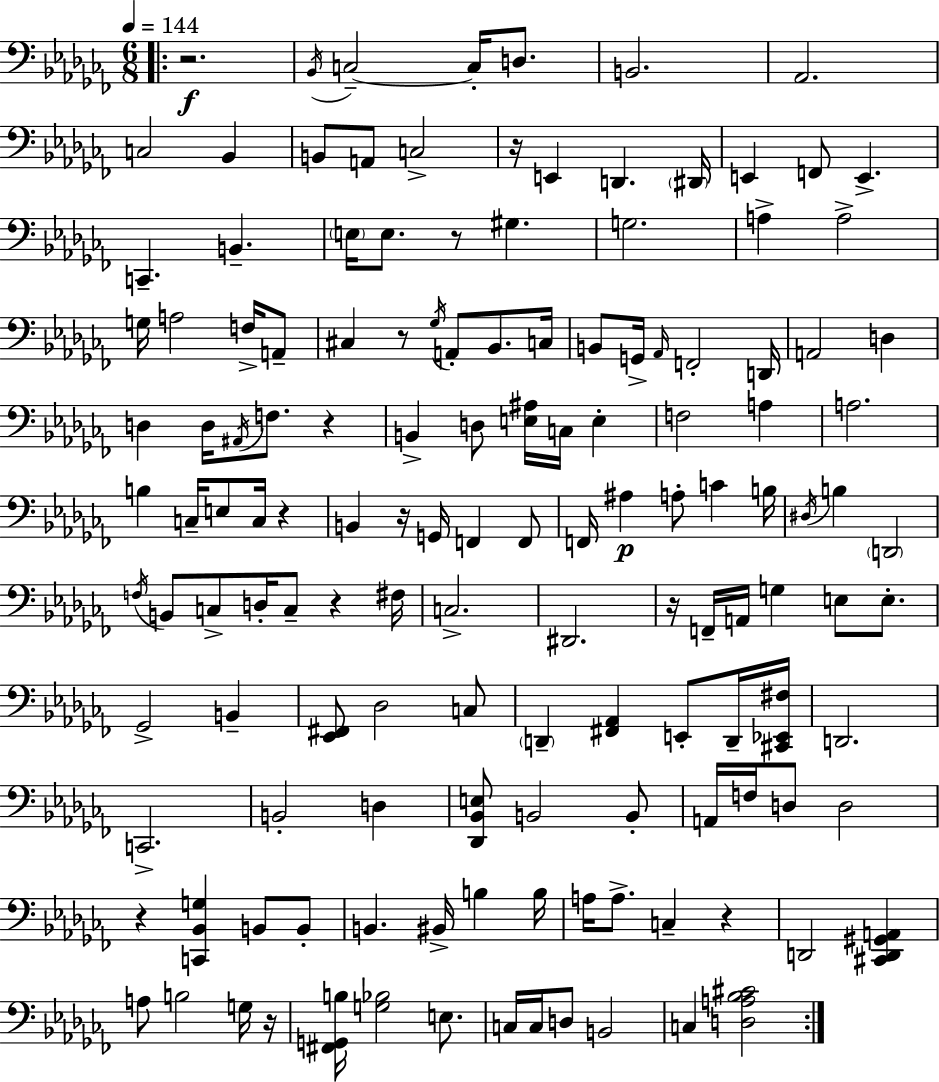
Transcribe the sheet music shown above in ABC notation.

X:1
T:
M:6/8
L:1/8
Q:1/4=144
K:Abm clef=bass
|: !f!z6 | {/B,,/2} !tenuto!=C,4- .=C,/2 =D,3/2 | =B,,6 | A,,6 |
=C,4 B,,2 | =B,, =A,, !accent!=C,4 | z/2 =E,,2 =D,,3 ^D,,/2 | =E,,2 =F,, !accent!=E,,3 |
!tenuto!=C,,3 !tenuto!=B,,3 | =E,/2 =E,3/2 z ^G,3 | =G,6 | !accent!=A,2 !accent!=A,4 |
=G,/2 =A,4 !accent!=F,/2 !tenuto!=A,, | ^C,2 z {/G,/2} .=A,, B,,3/2 =C,/2 | =B,, !accent!=G,,/2 {A,,/2} .=F,,4 =D,,/2 | =A,,4 =D,2 |
=D,2 =D,/2 {/^A,,/2} =F,3/2 z2 | !accent!=B,,2 =D, [=E,^A,]/2 =C,/2 .=E,2 | =F,4 =A,2 | =A,6 |
=B,2 !tenuto!=C,/2 =E, =C,/2 z2 | =B,,2 z/2 =G,,/2 =F,,2 =F,, | =F,,/2 !p!^A,2 .=A, =C2 =B,/2 | {/^D,/2} =B,2 =D,,4 |
{/=F,/2} =B,, !accent!=C, .=D,/2 !tenuto!=C, z2 ^F,/2 | !accent!=C,6 | ^D,,6 | z/2 !tenuto!=F,,/2 =A,,/2 =G,2 =E, .=E,3/2 |
!accent!G,,4 !tenuto!=B,,2 | [E,,^F,,] D,4 =C, | !tenuto!=D,,2 [^F,,A,,]2 .=E,, !tenuto!=D,,/2 [^C,,_E,,^F,]/2 | =D,,6 |
!accent!=C,,6 | .=B,,4 =D,2 | [D,,B,,=E,] =B,,4 .=B,, | =A,,/2 =F,/2 =D, =D,4 |
z2 [=C,,B,,=G,]2 =B,, .=B,, | =B,,3 !accent!^B,,/2 =B,2 =B,/2 | =A,/2 !accent!=A,3/2 !tenuto!=C,2 z2 | =D,,4 [^C,,=D,,^G,,=A,,]2 |
=A, =B,4 =G,/2 z/2 | [^F,,=G,,=B,]/2 [=G,_B,]4 =E,3/2 | =C,/2 =C,/2 =D, =B,,4 | =C,2 [=D,=A,B,^C]4 :|